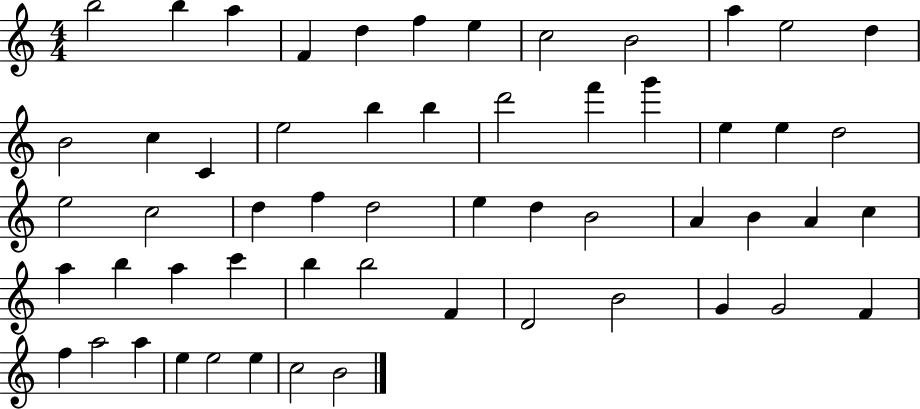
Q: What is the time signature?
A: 4/4